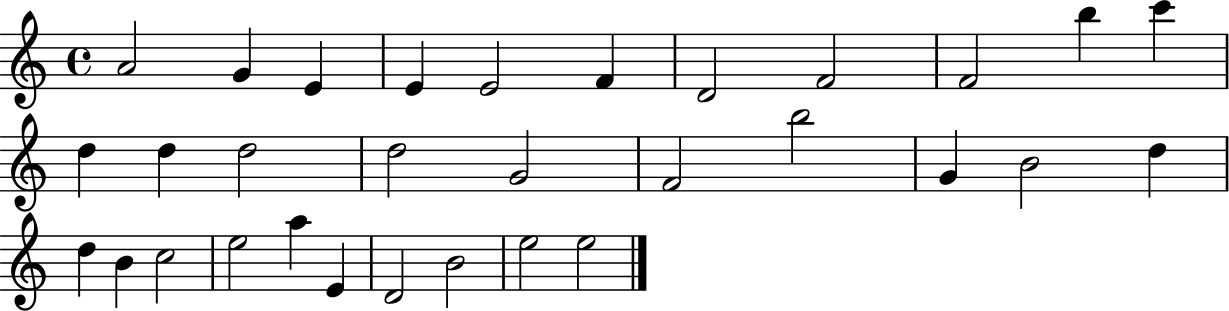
A4/h G4/q E4/q E4/q E4/h F4/q D4/h F4/h F4/h B5/q C6/q D5/q D5/q D5/h D5/h G4/h F4/h B5/h G4/q B4/h D5/q D5/q B4/q C5/h E5/h A5/q E4/q D4/h B4/h E5/h E5/h